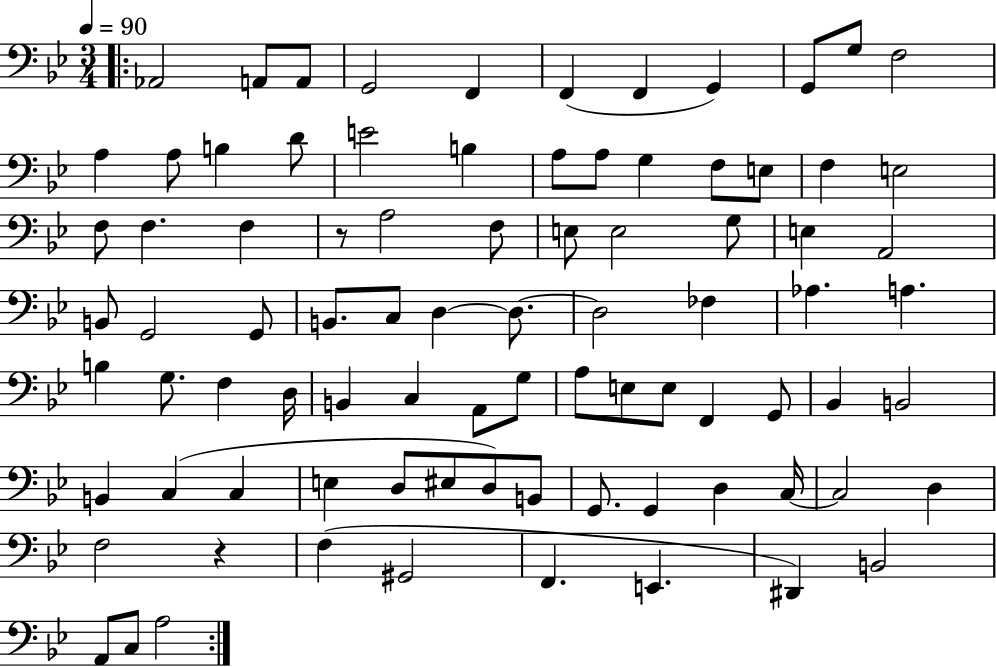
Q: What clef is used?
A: bass